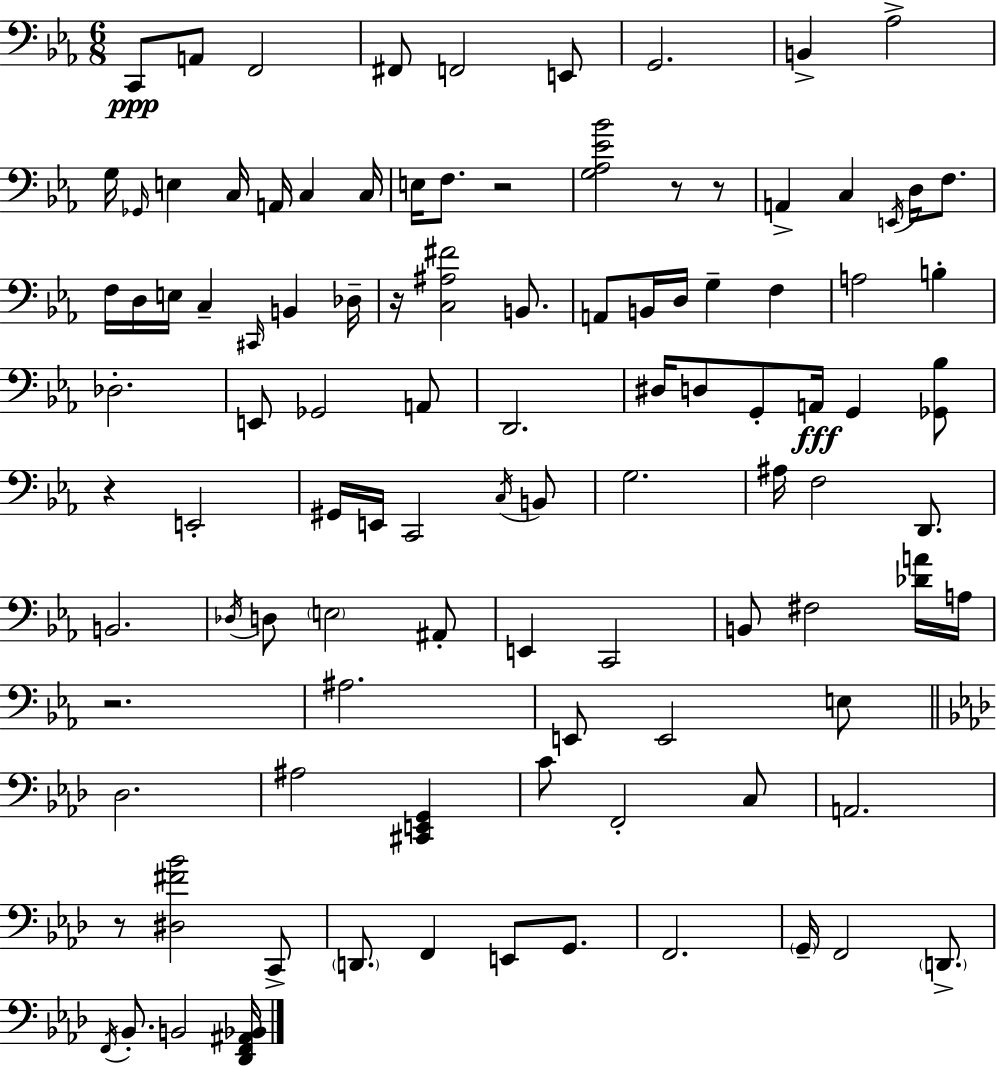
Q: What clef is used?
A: bass